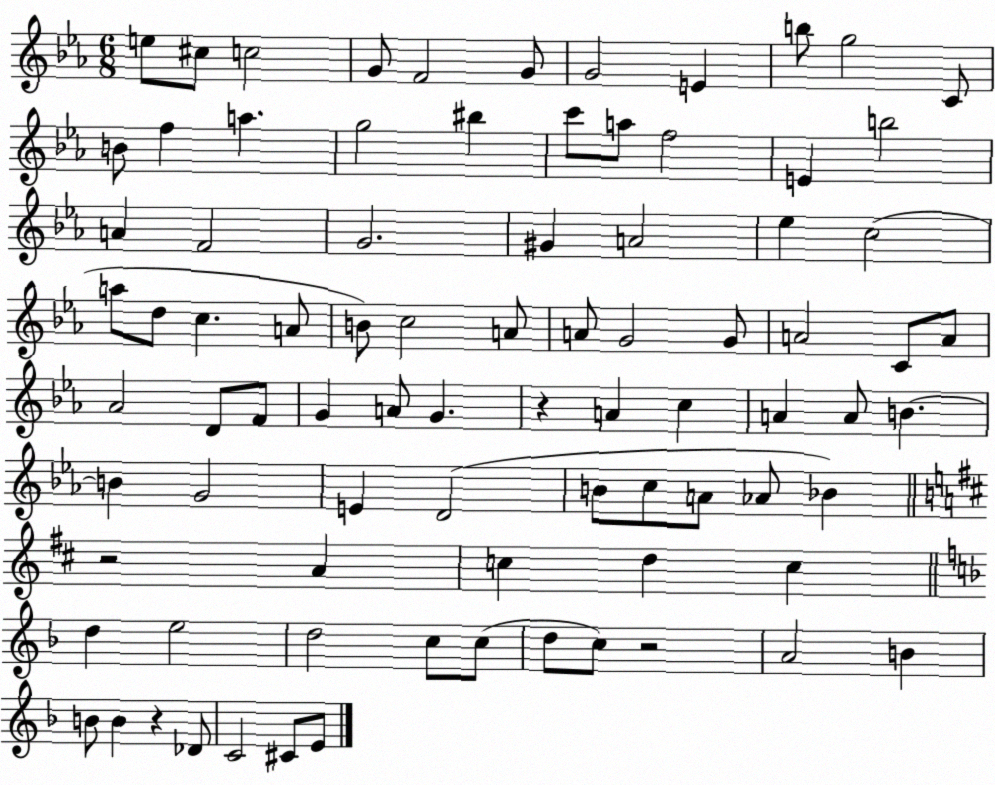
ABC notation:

X:1
T:
M:6/8
L:1/8
K:Eb
=e ^c =c4 | G F4 G | G4 =E2 | =b g4 C |
=B f2 =a3 | g4 ^b2 | c' =a f4 | =E2 =b4 |
=A2 F4 | G6 | ^G2 =A4 | e2 (c4 |
=a d c3 =A | =B) c4 =A | =A G4 G | =A4 C =A |
A4 D F | G2 =A G3 | z2 =A2 c2 | =A2 =A =B3- |
=B2 G4 | =E2 (D4 | =B c =A _A _B2) ||
K:Bm
z4 A2 | =c2 d2 =c2 ||
K:Dm
d2 e4 | d4 c (c | d c) z4 | A4 =B2 |
=B =B2 z2 _D | C4 ^C E |]